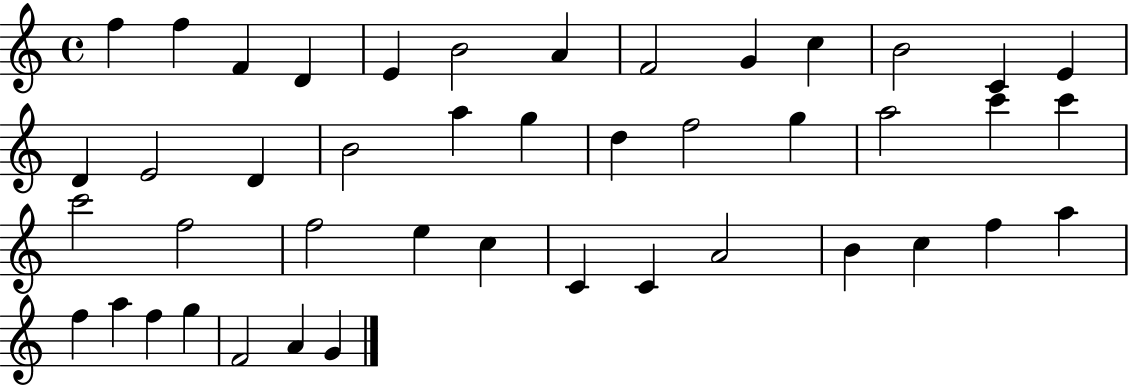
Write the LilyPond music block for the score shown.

{
  \clef treble
  \time 4/4
  \defaultTimeSignature
  \key c \major
  f''4 f''4 f'4 d'4 | e'4 b'2 a'4 | f'2 g'4 c''4 | b'2 c'4 e'4 | \break d'4 e'2 d'4 | b'2 a''4 g''4 | d''4 f''2 g''4 | a''2 c'''4 c'''4 | \break c'''2 f''2 | f''2 e''4 c''4 | c'4 c'4 a'2 | b'4 c''4 f''4 a''4 | \break f''4 a''4 f''4 g''4 | f'2 a'4 g'4 | \bar "|."
}